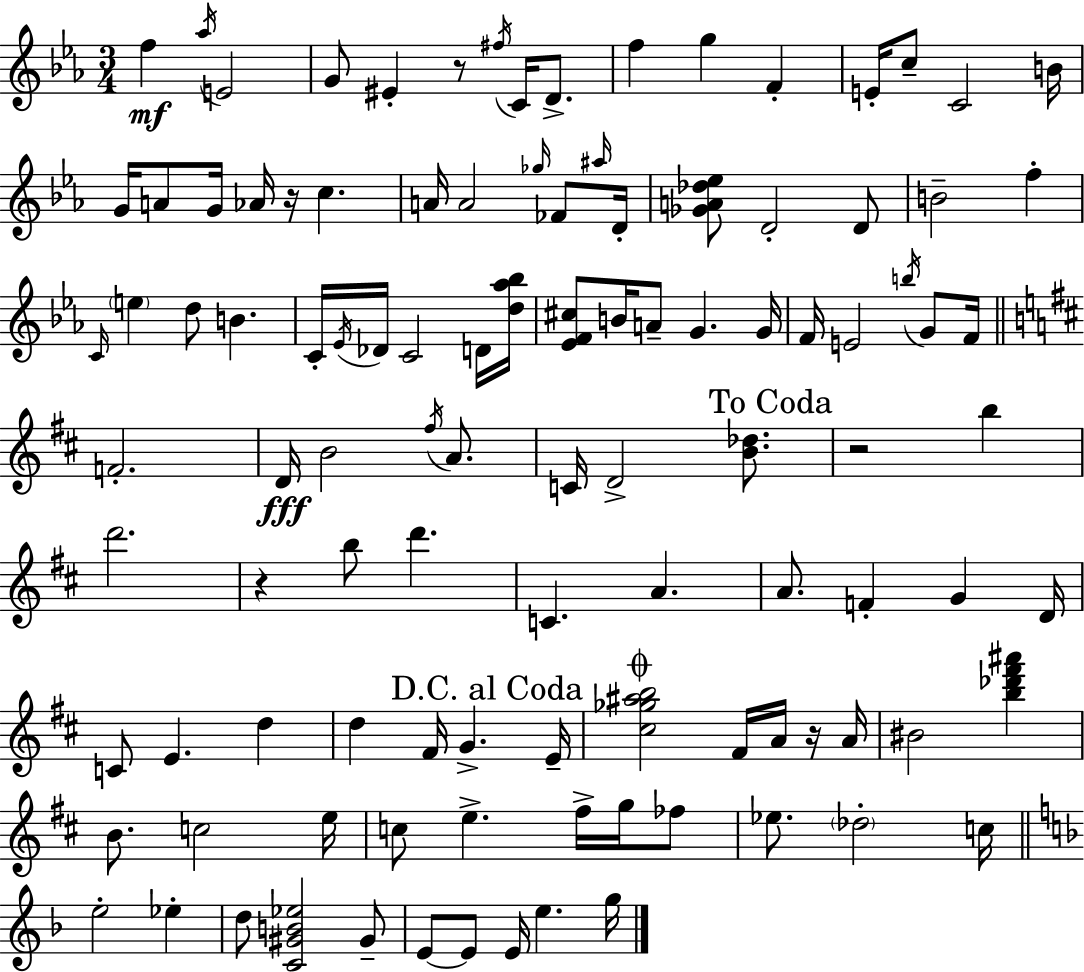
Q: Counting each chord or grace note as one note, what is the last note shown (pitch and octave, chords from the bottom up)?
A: G5